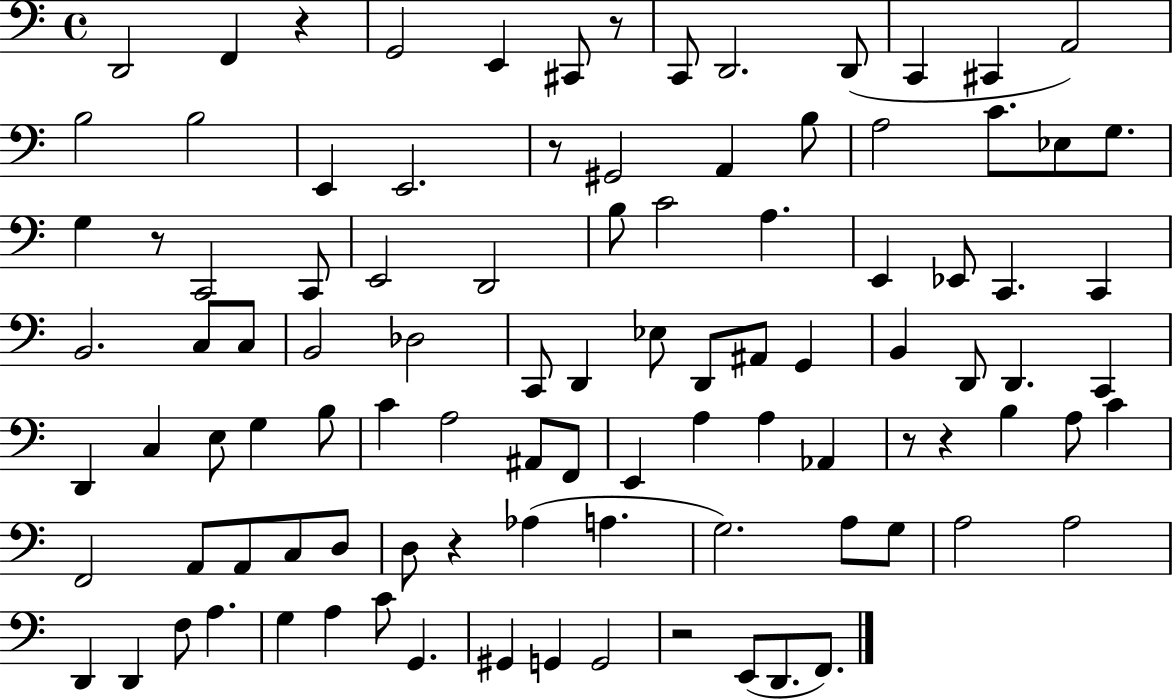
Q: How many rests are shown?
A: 8